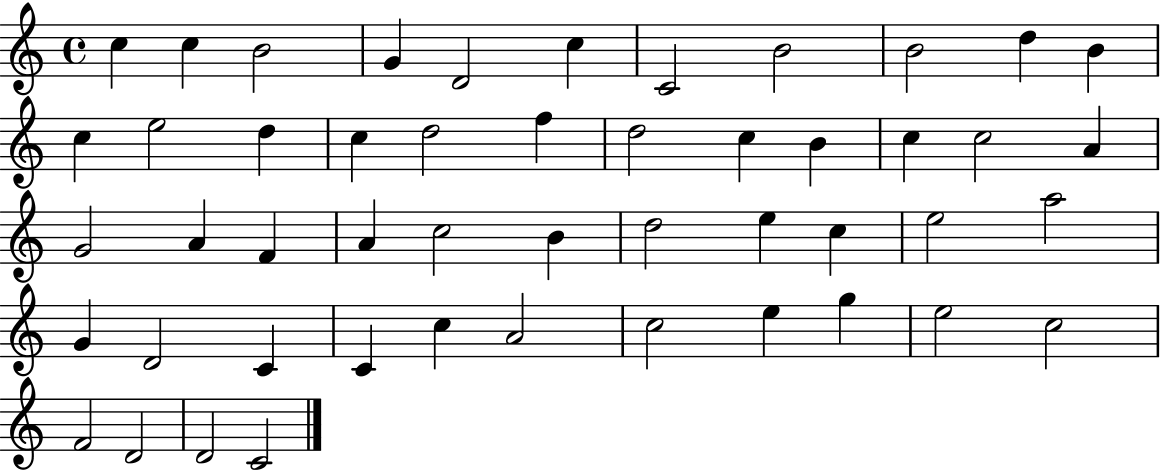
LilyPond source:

{
  \clef treble
  \time 4/4
  \defaultTimeSignature
  \key c \major
  c''4 c''4 b'2 | g'4 d'2 c''4 | c'2 b'2 | b'2 d''4 b'4 | \break c''4 e''2 d''4 | c''4 d''2 f''4 | d''2 c''4 b'4 | c''4 c''2 a'4 | \break g'2 a'4 f'4 | a'4 c''2 b'4 | d''2 e''4 c''4 | e''2 a''2 | \break g'4 d'2 c'4 | c'4 c''4 a'2 | c''2 e''4 g''4 | e''2 c''2 | \break f'2 d'2 | d'2 c'2 | \bar "|."
}